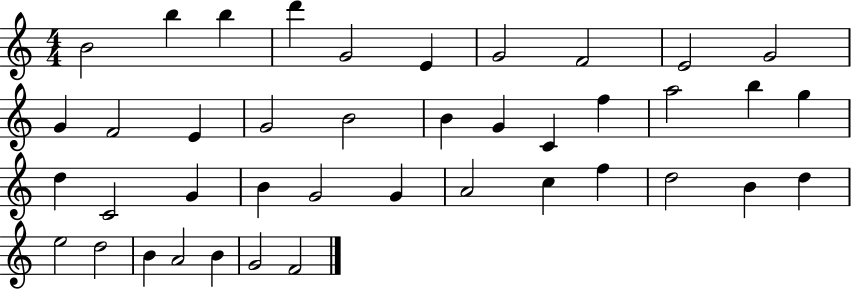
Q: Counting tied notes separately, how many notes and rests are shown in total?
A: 41